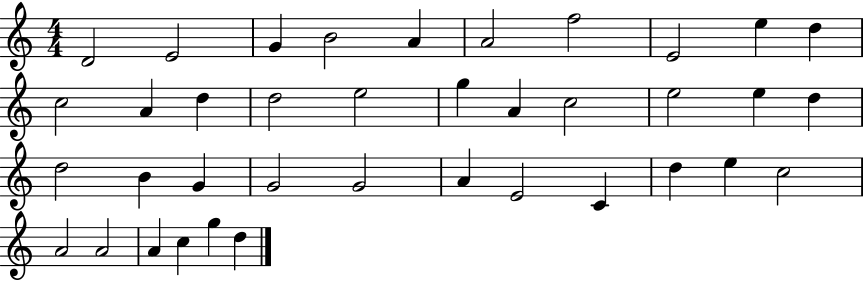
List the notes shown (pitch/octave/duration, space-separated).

D4/h E4/h G4/q B4/h A4/q A4/h F5/h E4/h E5/q D5/q C5/h A4/q D5/q D5/h E5/h G5/q A4/q C5/h E5/h E5/q D5/q D5/h B4/q G4/q G4/h G4/h A4/q E4/h C4/q D5/q E5/q C5/h A4/h A4/h A4/q C5/q G5/q D5/q